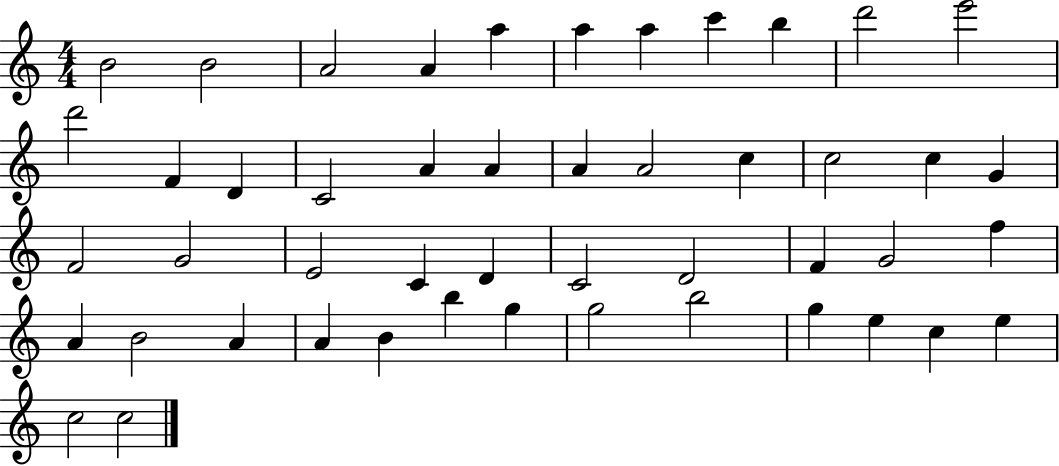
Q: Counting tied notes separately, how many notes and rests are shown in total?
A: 48